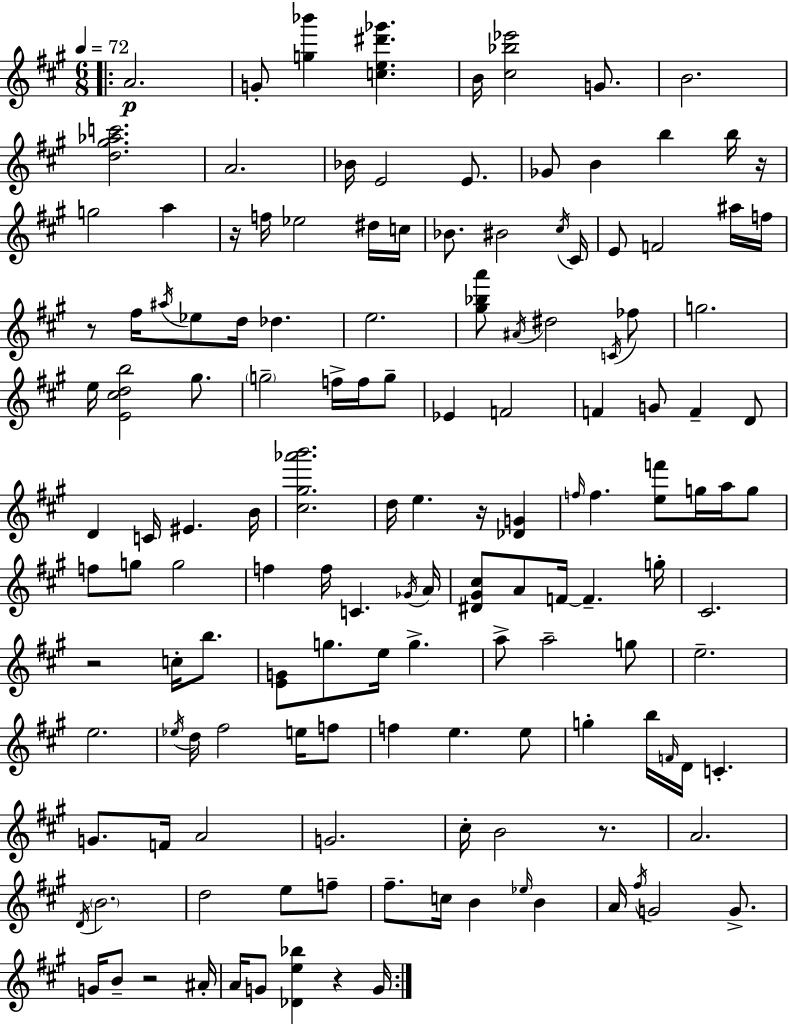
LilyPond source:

{
  \clef treble
  \numericTimeSignature
  \time 6/8
  \key a \major
  \tempo 4 = 72
  \repeat volta 2 { \bar ".|:" a'2.\p | g'8-. <g'' bes'''>4 <c'' e'' dis''' ges'''>4. | b'16 <cis'' bes'' ees'''>2 g'8. | b'2. | \break <d'' gis'' aes'' c'''>2. | a'2. | bes'16 e'2 e'8. | ges'8 b'4 b''4 b''16 r16 | \break g''2 a''4 | r16 f''16 ees''2 dis''16 c''16 | bes'8. bis'2 \acciaccatura { cis''16 } cis'16 | e'8 f'2 ais''16 f''16 | \break r8 fis''16 \acciaccatura { ais''16 } ees''8 d''16 des''4. | e''2. | <gis'' bes'' a'''>8 \acciaccatura { ais'16 } dis''2 \acciaccatura { c'16 } fes''8 | g''2. | \break e''16 <e' cis'' d'' b''>2 gis''8. | \parenthesize g''2-- f''16-> f''16 g''8-- | ees'4 f'2 | f'4 g'8 f'4-- d'8 | \break d'4 c'16 eis'4. b'16 | <cis'' gis'' aes''' b'''>2. | d''16 e''4. r16 <des' g'>4 | \grace { f''16 } f''4. <e'' f'''>8 g''16 a''16 g''8 | \break f''8 g''8 g''2 | f''4 f''16 c'4. \acciaccatura { ges'16 } a'16 | <dis' gis' cis''>8 a'8 f'16~ f'4.-- g''16-. | cis'2. | \break r2 c''16-. b''8. | <e' g'>8 g''8. e''16 g''4.-> | a''8-> a''2-- g''8 | e''2.-- | \break e''2. | \acciaccatura { ees''16 } d''16 fis''2 e''16 f''8 | f''4 e''4. e''8 | g''4-. b''16 \grace { f'16 } d'16 c'4.-. | \break g'8. f'16 a'2 | g'2. | cis''16-. b'2 r8. | a'2. | \break \acciaccatura { d'16 } \parenthesize b'2. | d''2 e''8 f''8-- | fis''8.-- c''16 b'4 \grace { ees''16 } b'4 | a'16 \acciaccatura { fis''16 } g'2 g'8.-> | \break g'16 b'8-- r2 ais'16-. | a'16 g'8 <des' e'' bes''>4 r4 g'16 | }
}